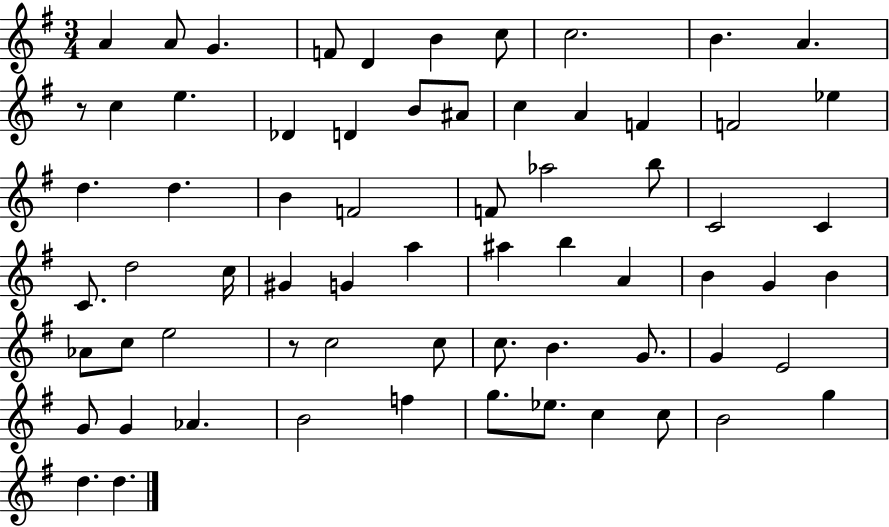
{
  \clef treble
  \numericTimeSignature
  \time 3/4
  \key g \major
  a'4 a'8 g'4. | f'8 d'4 b'4 c''8 | c''2. | b'4. a'4. | \break r8 c''4 e''4. | des'4 d'4 b'8 ais'8 | c''4 a'4 f'4 | f'2 ees''4 | \break d''4. d''4. | b'4 f'2 | f'8 aes''2 b''8 | c'2 c'4 | \break c'8. d''2 c''16 | gis'4 g'4 a''4 | ais''4 b''4 a'4 | b'4 g'4 b'4 | \break aes'8 c''8 e''2 | r8 c''2 c''8 | c''8. b'4. g'8. | g'4 e'2 | \break g'8 g'4 aes'4. | b'2 f''4 | g''8. ees''8. c''4 c''8 | b'2 g''4 | \break d''4. d''4. | \bar "|."
}